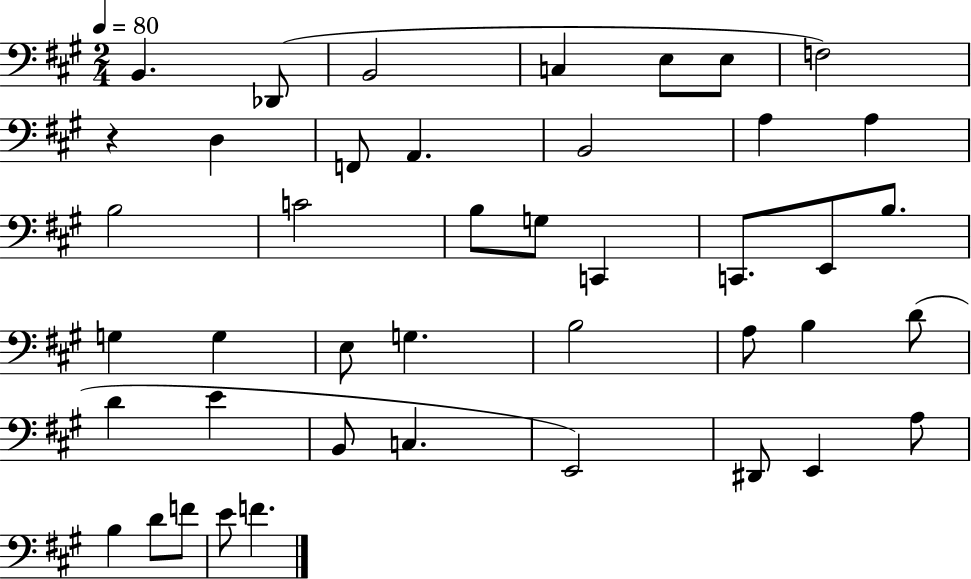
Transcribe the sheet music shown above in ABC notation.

X:1
T:
M:2/4
L:1/8
Q:1/4=80
K:A clef=bass
B,,3 (_D,, | B,,4 | =C,2 E, E, | =F,4) |
z2 D,2 | =F,, A,,3 | B,,4 | A,2 A,2 |
B,4 | =C4 | B, =G, =C,,2 | =C,,3/2 E,, B,3/2 |
=G,2 =G,2 | E, =G,3 | B,4 | A, B,2 (D |
D2 E2 | B,, =C,3 | E,,4) | ^D,, E,,2 A, |
B,2 D =F | E =F3 |]